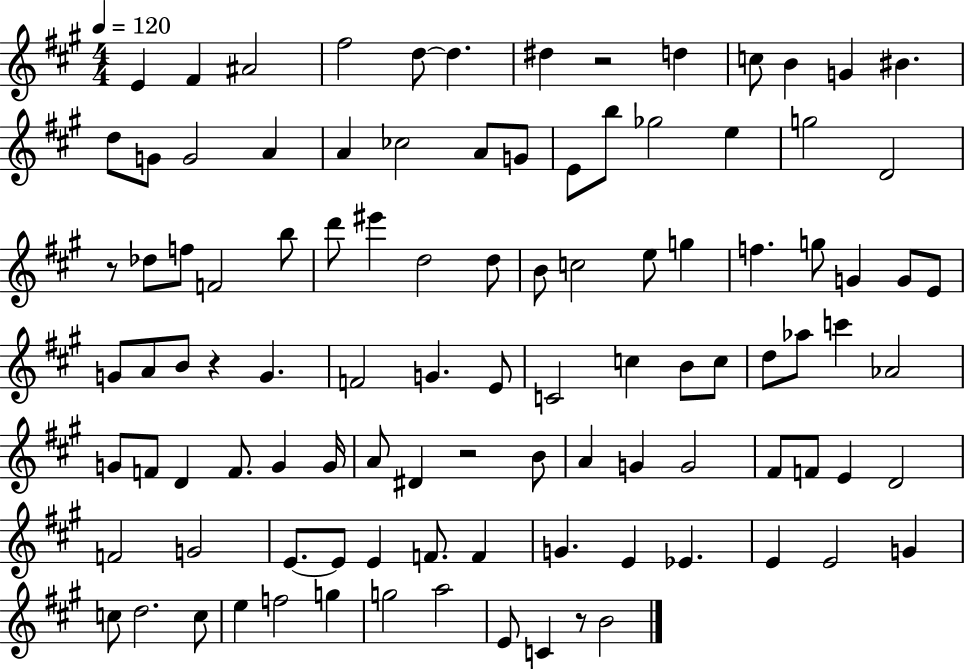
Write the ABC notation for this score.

X:1
T:
M:4/4
L:1/8
Q:1/4=120
K:A
E2 F2 ^A4 | f4 d- d3 | ^d2 z4 =d2 | =c B2 =G2 ^B3 |
d =G =G4 A2 | A2 _c4 A =G | E b _g4 e2 | =g4 D4 |
z _d =f =F4 b | d' ^e'2 d4 d | B =c4 e =g2 | =f3 =g =G2 =G E |
=G A B z2 =G3 | =F4 =G3 E | =C4 =c2 B =c | d _a =c'2 _A4 |
=G =F D2 =F3/2 =G2 =G/2 | A ^D2 z4 B | A2 =G2 =G4 | F =F E2 D4 |
=F4 =G4 | E3/2- E E2 =F3/2 =F2 | =G3 E2 _E3 | E2 E4 =G2 |
=c d6 =c | e2 =f4 =g2 | =g4 a4 | E =C2 z B4 |]